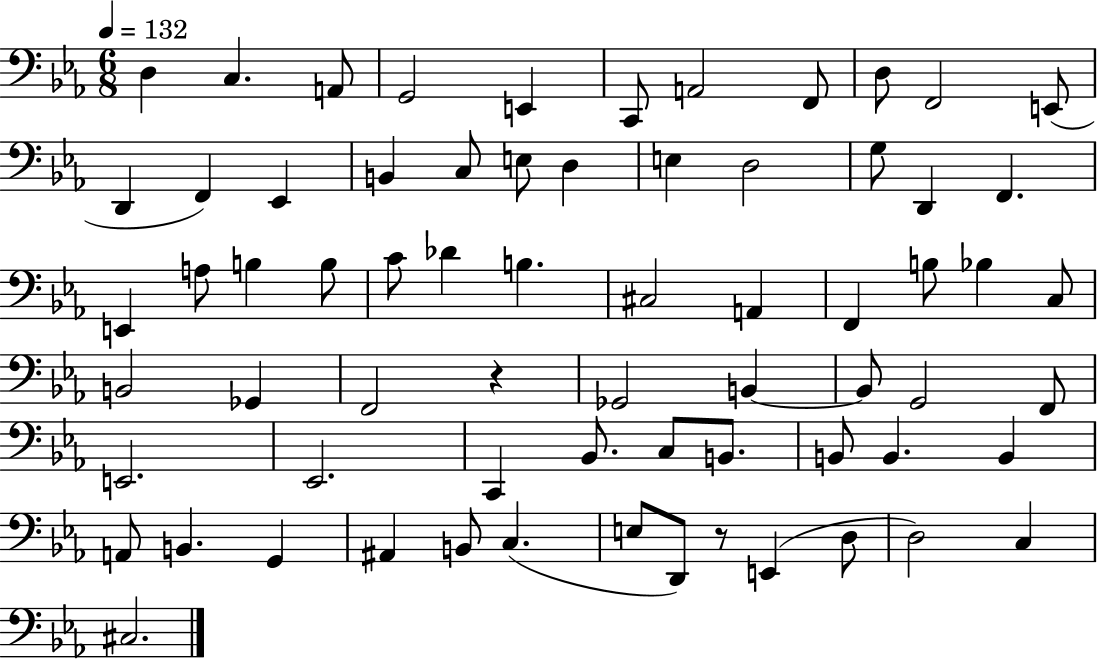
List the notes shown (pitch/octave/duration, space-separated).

D3/q C3/q. A2/e G2/h E2/q C2/e A2/h F2/e D3/e F2/h E2/e D2/q F2/q Eb2/q B2/q C3/e E3/e D3/q E3/q D3/h G3/e D2/q F2/q. E2/q A3/e B3/q B3/e C4/e Db4/q B3/q. C#3/h A2/q F2/q B3/e Bb3/q C3/e B2/h Gb2/q F2/h R/q Gb2/h B2/q B2/e G2/h F2/e E2/h. Eb2/h. C2/q Bb2/e. C3/e B2/e. B2/e B2/q. B2/q A2/e B2/q. G2/q A#2/q B2/e C3/q. E3/e D2/e R/e E2/q D3/e D3/h C3/q C#3/h.